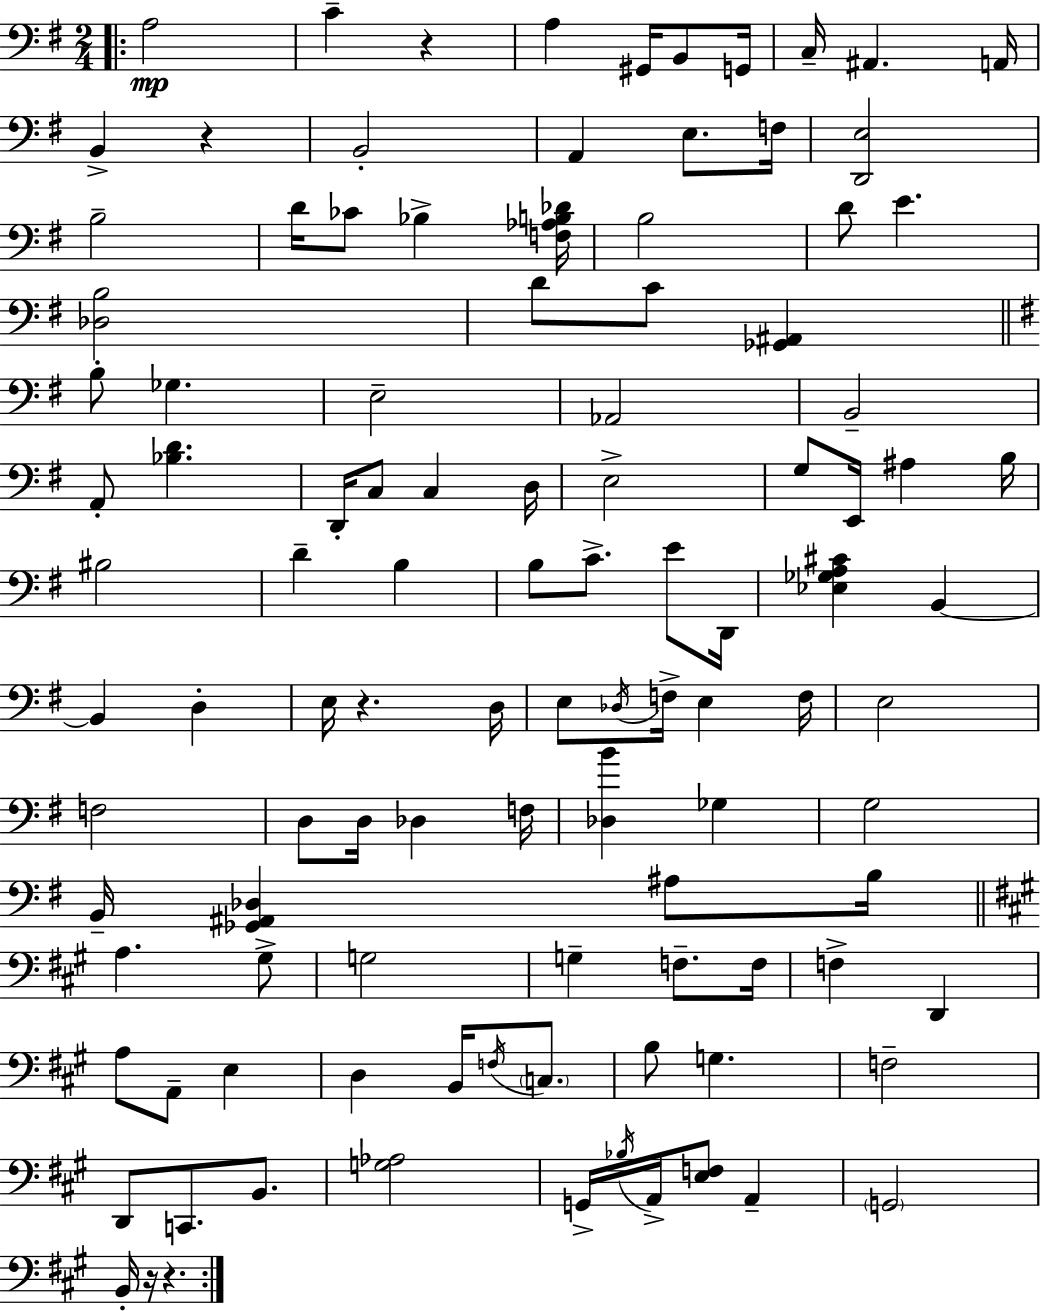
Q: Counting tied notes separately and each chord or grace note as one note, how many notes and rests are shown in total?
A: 108